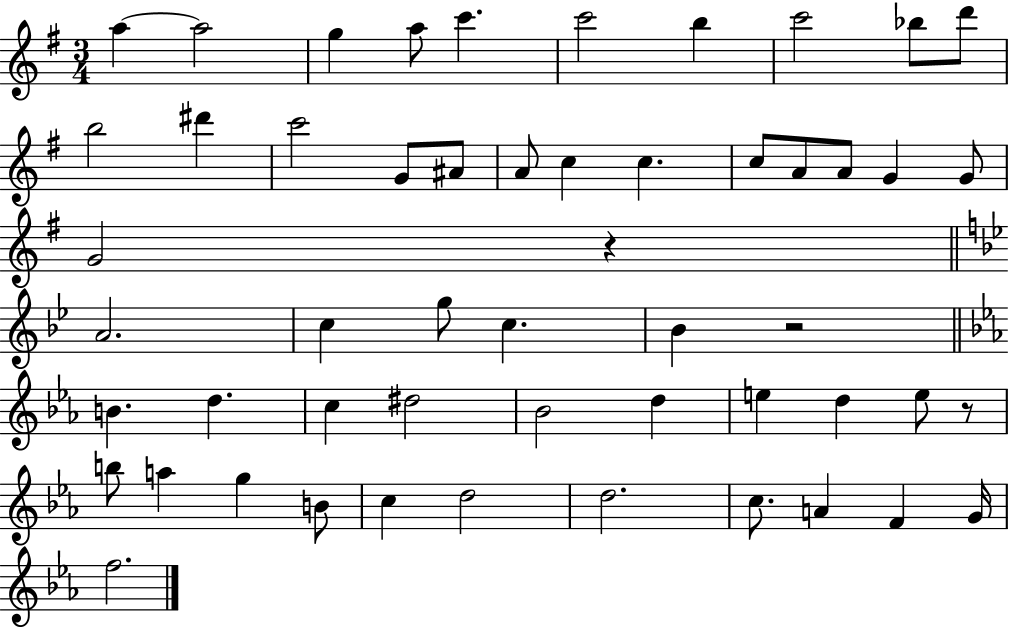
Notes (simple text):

A5/q A5/h G5/q A5/e C6/q. C6/h B5/q C6/h Bb5/e D6/e B5/h D#6/q C6/h G4/e A#4/e A4/e C5/q C5/q. C5/e A4/e A4/e G4/q G4/e G4/h R/q A4/h. C5/q G5/e C5/q. Bb4/q R/h B4/q. D5/q. C5/q D#5/h Bb4/h D5/q E5/q D5/q E5/e R/e B5/e A5/q G5/q B4/e C5/q D5/h D5/h. C5/e. A4/q F4/q G4/s F5/h.